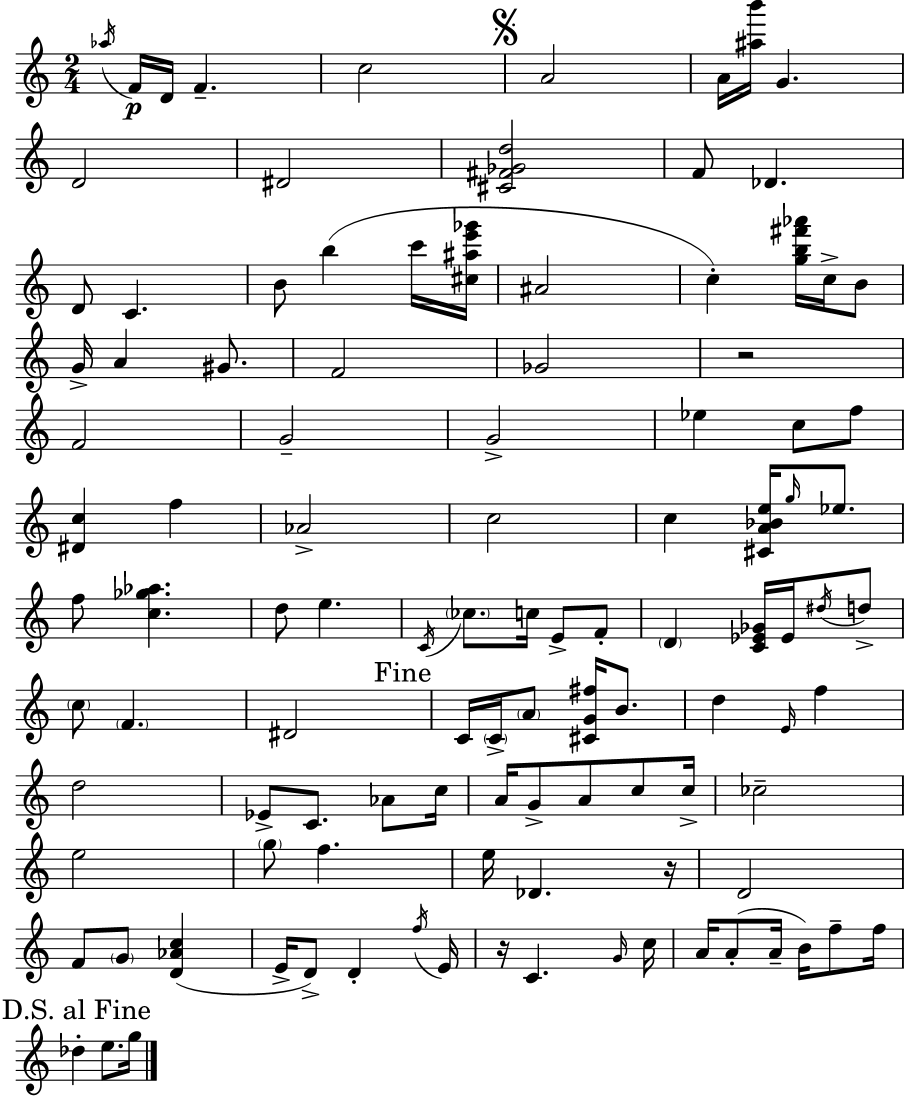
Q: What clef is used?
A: treble